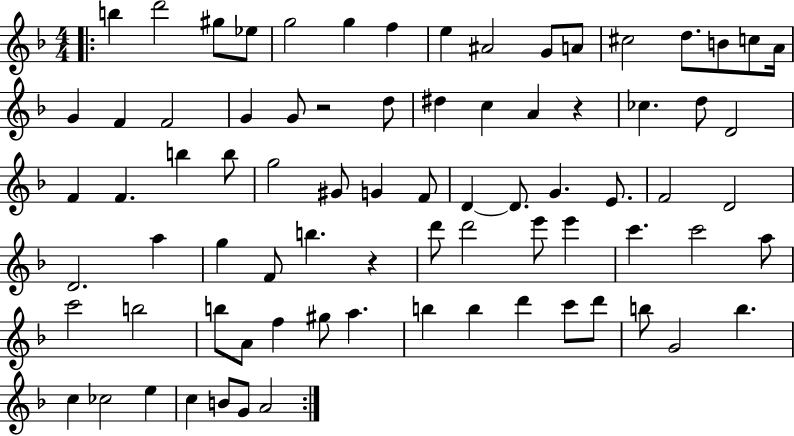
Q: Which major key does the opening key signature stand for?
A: F major